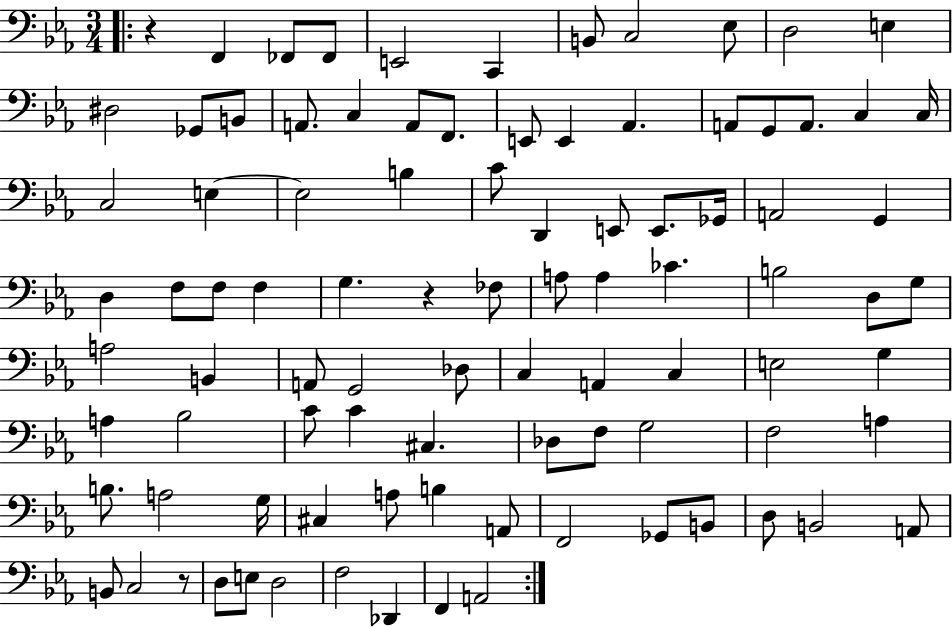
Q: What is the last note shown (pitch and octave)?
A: A2